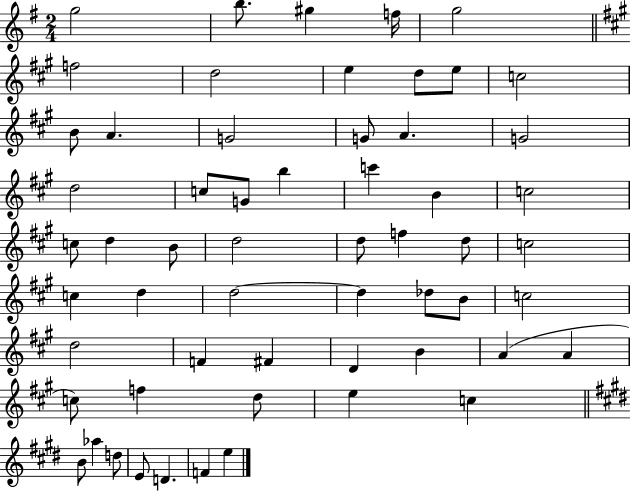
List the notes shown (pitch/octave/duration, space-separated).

G5/h B5/e. G#5/q F5/s G5/h F5/h D5/h E5/q D5/e E5/e C5/h B4/e A4/q. G4/h G4/e A4/q. G4/h D5/h C5/e G4/e B5/q C6/q B4/q C5/h C5/e D5/q B4/e D5/h D5/e F5/q D5/e C5/h C5/q D5/q D5/h D5/q Db5/e B4/e C5/h D5/h F4/q F#4/q D4/q B4/q A4/q A4/q C5/e F5/q D5/e E5/q C5/q B4/e Ab5/q D5/e E4/e D4/q. F4/q E5/q